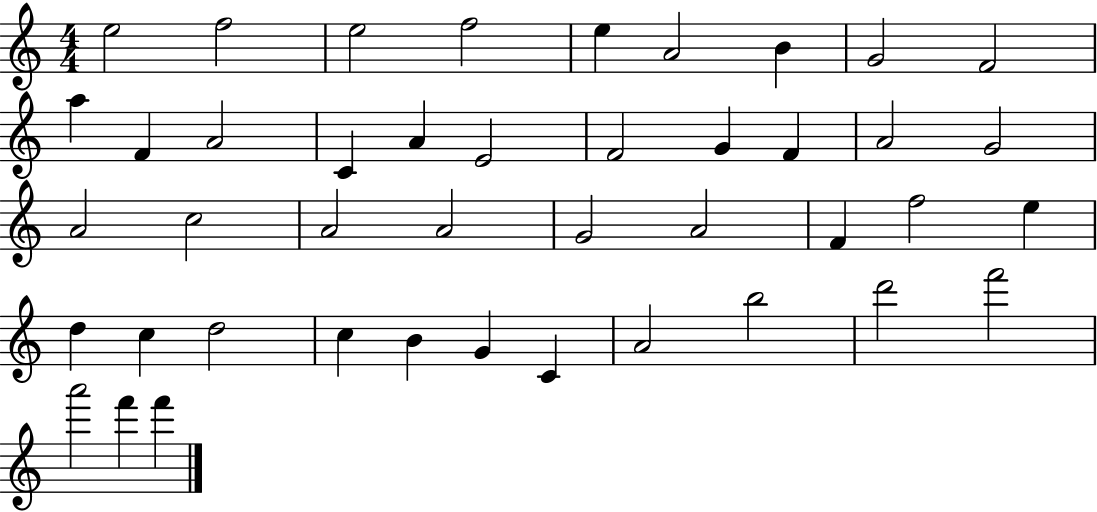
X:1
T:
M:4/4
L:1/8
K:C
e4 f4 | e4 f4 | e2 A4 B2 | G4 F4 |
a2 F2 A4 | C2 A2 E4 | F4 G2 F2 | A4 G4 |
A4 c4 | A4 A4 | G4 A4 | F2 f4 e2 |
d2 c2 d4 | c2 B2 G2 C2 | A4 b4 | d'4 f'4 |
a'4 f'2 f'2 |]